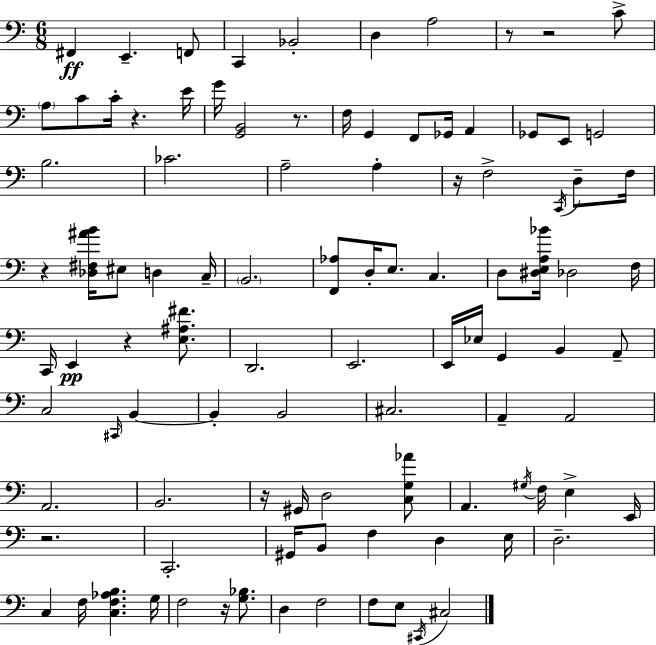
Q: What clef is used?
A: bass